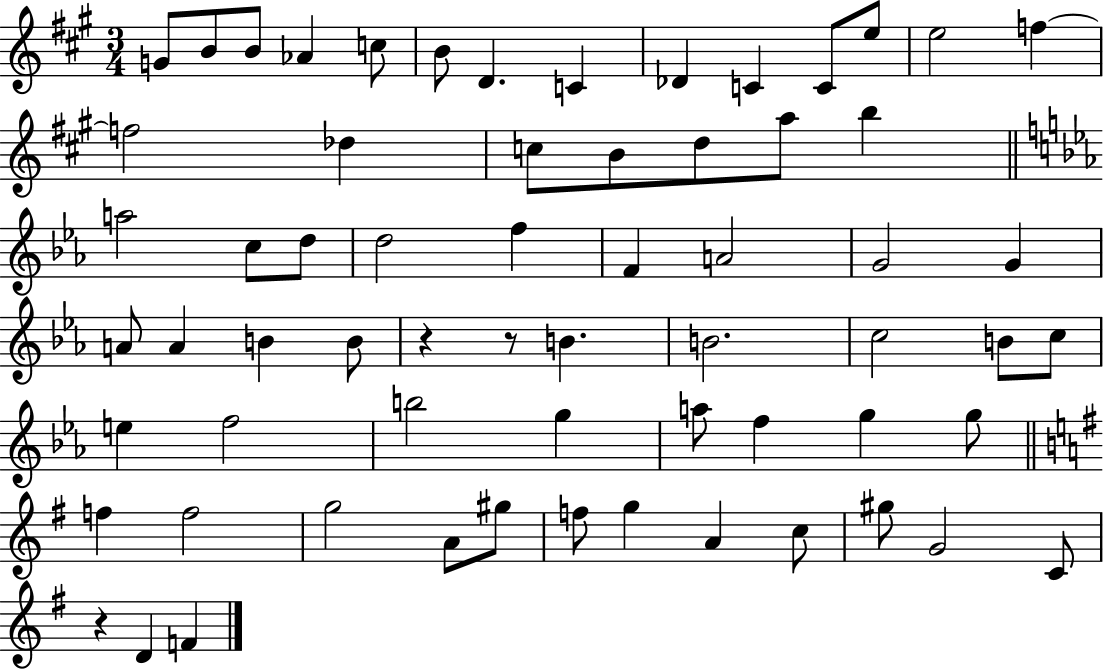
{
  \clef treble
  \numericTimeSignature
  \time 3/4
  \key a \major
  g'8 b'8 b'8 aes'4 c''8 | b'8 d'4. c'4 | des'4 c'4 c'8 e''8 | e''2 f''4~ | \break f''2 des''4 | c''8 b'8 d''8 a''8 b''4 | \bar "||" \break \key ees \major a''2 c''8 d''8 | d''2 f''4 | f'4 a'2 | g'2 g'4 | \break a'8 a'4 b'4 b'8 | r4 r8 b'4. | b'2. | c''2 b'8 c''8 | \break e''4 f''2 | b''2 g''4 | a''8 f''4 g''4 g''8 | \bar "||" \break \key e \minor f''4 f''2 | g''2 a'8 gis''8 | f''8 g''4 a'4 c''8 | gis''8 g'2 c'8 | \break r4 d'4 f'4 | \bar "|."
}